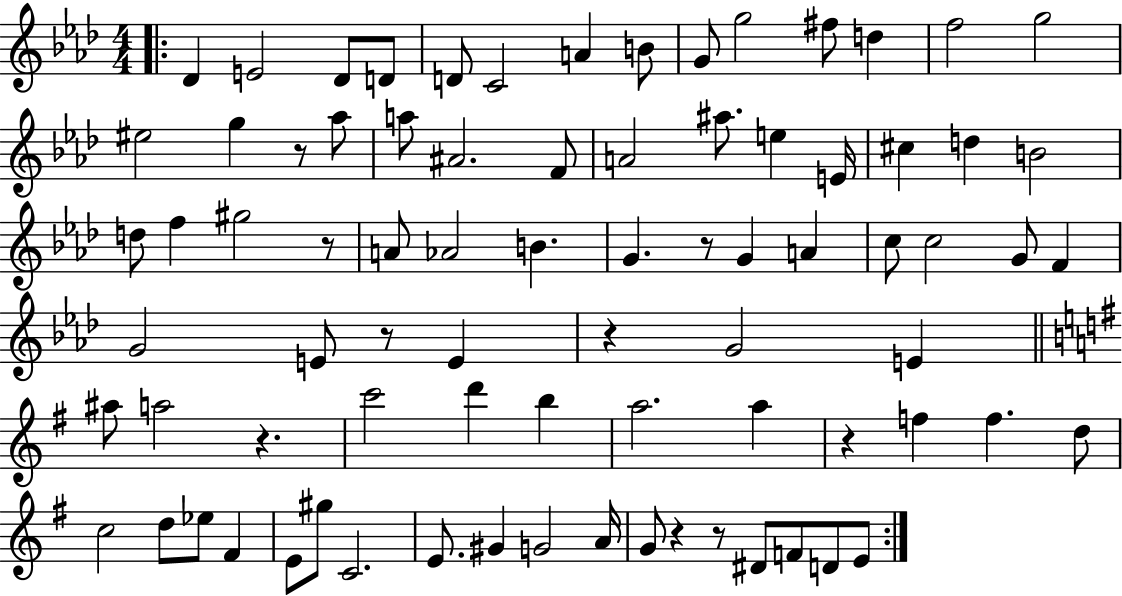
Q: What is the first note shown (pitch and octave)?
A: Db4